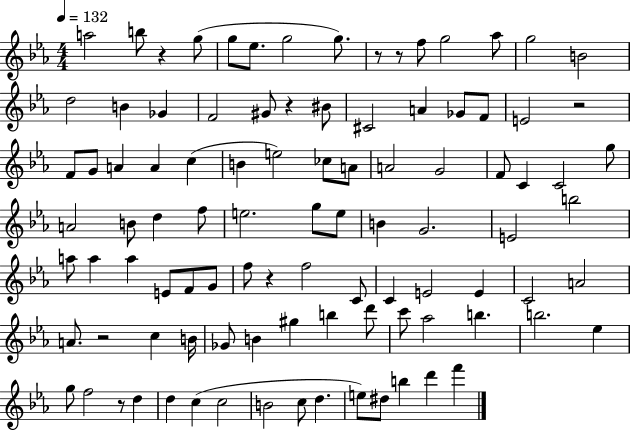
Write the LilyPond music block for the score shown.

{
  \clef treble
  \numericTimeSignature
  \time 4/4
  \key ees \major
  \tempo 4 = 132
  a''2 b''8 r4 g''8( | g''8 ees''8. g''2 g''8.) | r8 r8 f''8 g''2 aes''8 | g''2 b'2 | \break d''2 b'4 ges'4 | f'2 gis'8 r4 bis'8 | cis'2 a'4 ges'8 f'8 | e'2 r2 | \break f'8 g'8 a'4 a'4 c''4( | b'4 e''2) ces''8 a'8 | a'2 g'2 | f'8 c'4 c'2 g''8 | \break a'2 b'8 d''4 f''8 | e''2. g''8 e''8 | b'4 g'2. | e'2 b''2 | \break a''8 a''4 a''4 e'8 f'8 g'8 | f''8 r4 f''2 c'8 | c'4 e'2 e'4 | c'2 a'2 | \break a'8. r2 c''4 b'16 | ges'8 b'4 gis''4 b''4 d'''8 | c'''8 aes''2 b''4. | b''2. ees''4 | \break g''8 f''2 r8 d''4 | d''4 c''4( c''2 | b'2 c''8 d''4. | e''8) dis''8 b''4 d'''4 f'''4 | \break \bar "|."
}